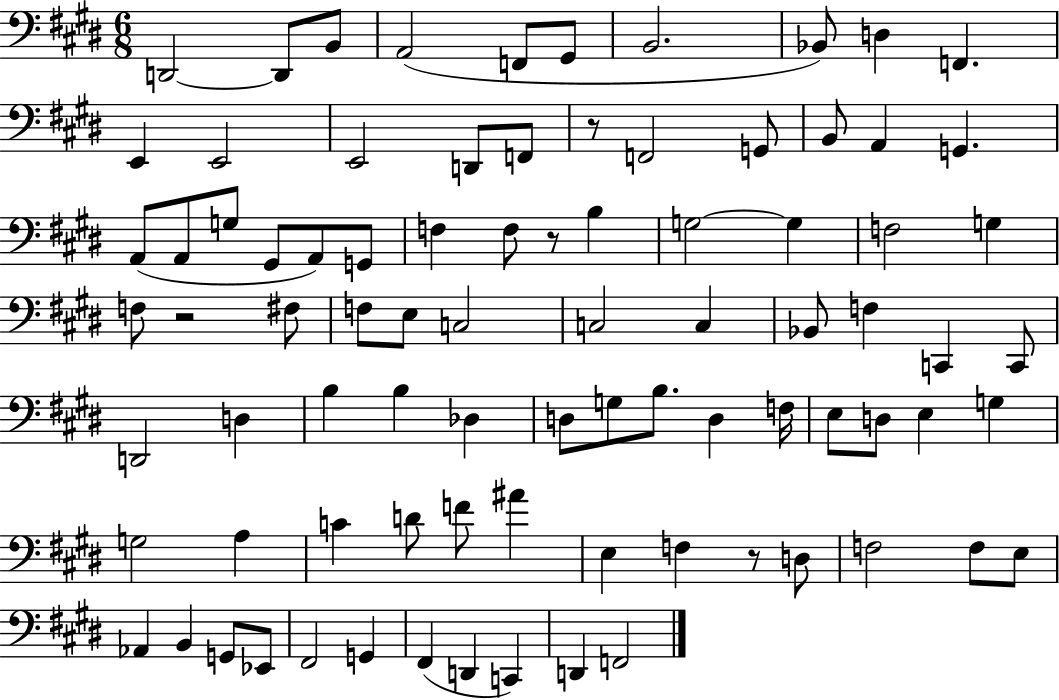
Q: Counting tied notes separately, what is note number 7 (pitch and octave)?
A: B2